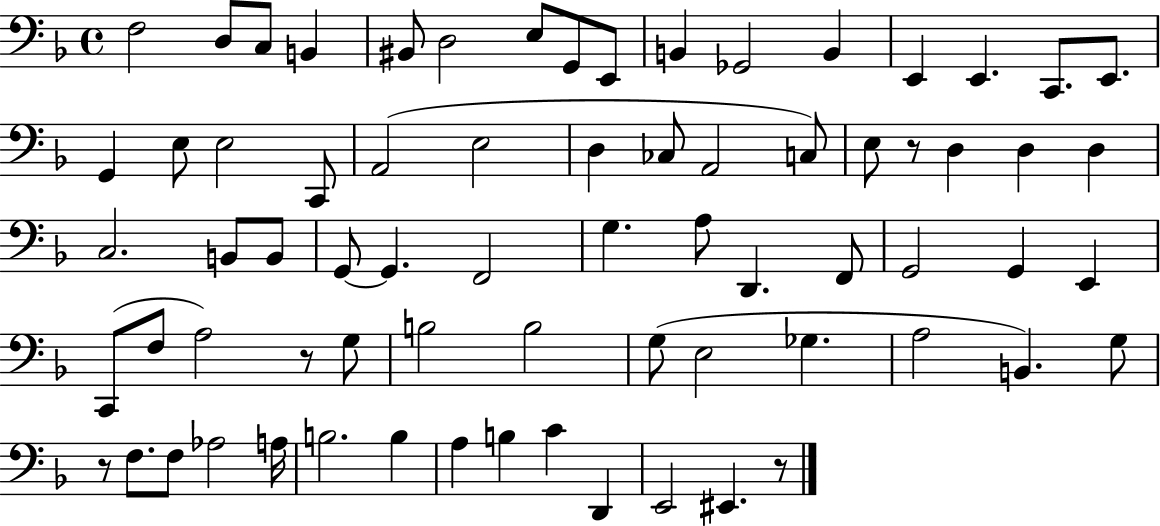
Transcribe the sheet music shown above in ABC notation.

X:1
T:
M:C
L:1/8
K:F clef=bass
F,4 D, C, =B,,2 | ^B,, D,4 E, G,, E,, | =B,,2 _G,,4 =B,,2 | E,,2 E,,3 C,,3/2 E,,3/2 |
G,,2 E, E,4 C,, | (A,,4 E,4 | D,2 _C, A,,4 =C,) | E, z D,2 D,2 D,2 |
C,6 =B,, =B,, | G,,- G,,3 F,,4 | G,3 A, D,,3 F,, | G,,4 G,,2 E,,2 |
(C,, F, A,4) z G, | =B,4 =B,4 | (G, E,4 _G,3 | A,4 =B,,3) G, |
z F,3/2 F, _A,4 =A,/2 | =B,6 =B,2 | A,2 =B,2 C2 D,,2 | E,,4 ^E,,3 z |]